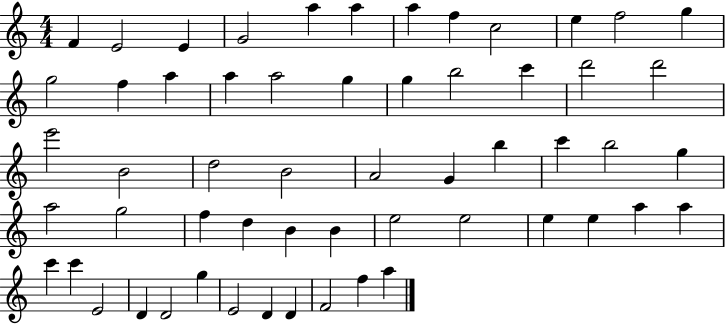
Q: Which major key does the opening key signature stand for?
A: C major